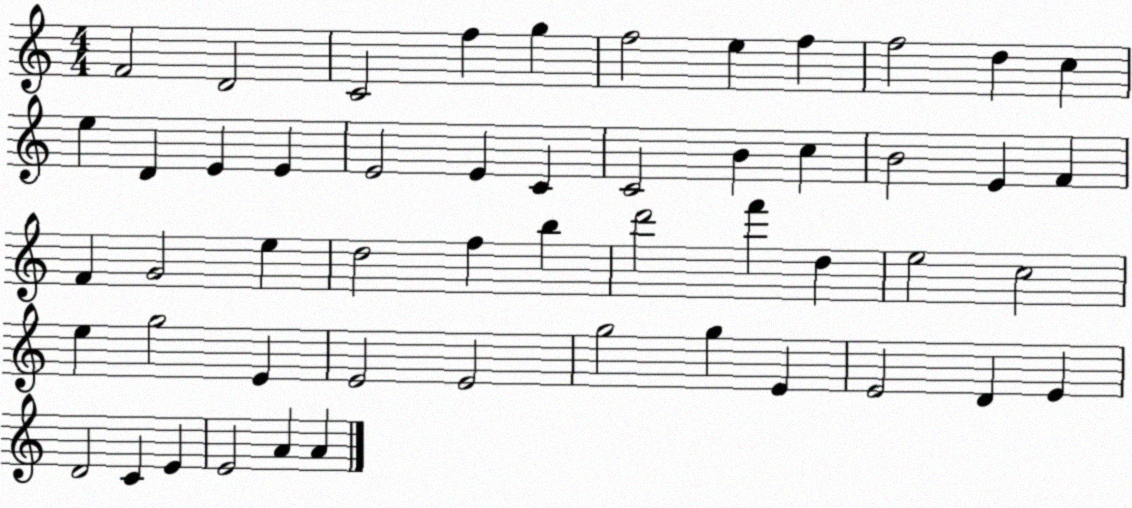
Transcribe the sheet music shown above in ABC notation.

X:1
T:
M:4/4
L:1/8
K:C
F4 D4 | C4 f2 g2 | f4 e2 f2 | f4 d2 c2 |
e2 D2 E2 E2 | E4 E2 C2 | C4 B2 c2 | B4 E2 F2 |
F2 G4 e2 | d4 f2 b2 | d'4 f'2 d2 | e4 c4 |
e2 g4 E2 | E4 E4 | g4 g2 E2 | E4 D2 E2 |
D4 C2 E2 | E4 A2 A2 |]